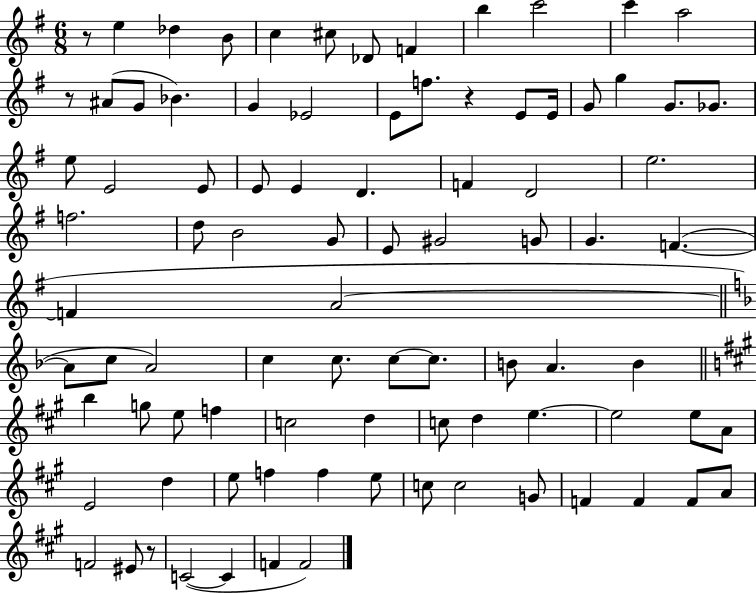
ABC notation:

X:1
T:
M:6/8
L:1/8
K:G
z e2 _d2 B | c2 ^c _D =F2 | b2 c'4 | c'2 a4 |
z (^A G _B3) | G2 _E4 | E =f3/2 z2 E E/2 | G g2 G3/2 _G3/2 |
e E4 E | E E2 D3 | =F2 D4 | e6 |
=f6 | d B4 G | E ^G4 =G | G3 (=F3- |
=F2 A4- ||
K:F
A c A4) | c2 c3/2 c- c3/2 | =B A3 =B2 ||
K:A
b2 =g e =f2 | =c4 d2 | =c d2 e3- | e4 e A |
E4 d2 | e =f2 =f2 e | =c =c4 =G | =F2 =F2 =F A |
=F4 ^E z | (=C4- =C2 | =F2 =F4) |]